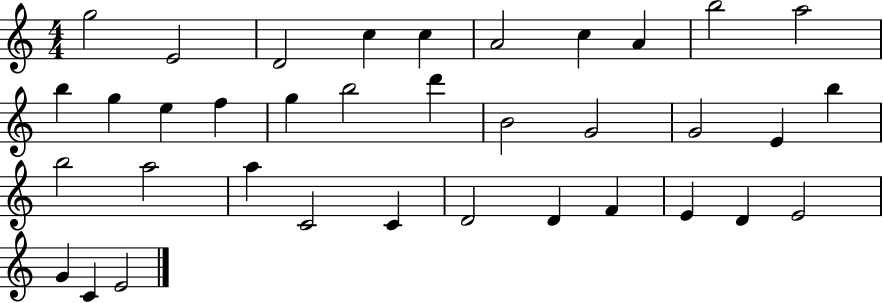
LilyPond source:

{
  \clef treble
  \numericTimeSignature
  \time 4/4
  \key c \major
  g''2 e'2 | d'2 c''4 c''4 | a'2 c''4 a'4 | b''2 a''2 | \break b''4 g''4 e''4 f''4 | g''4 b''2 d'''4 | b'2 g'2 | g'2 e'4 b''4 | \break b''2 a''2 | a''4 c'2 c'4 | d'2 d'4 f'4 | e'4 d'4 e'2 | \break g'4 c'4 e'2 | \bar "|."
}